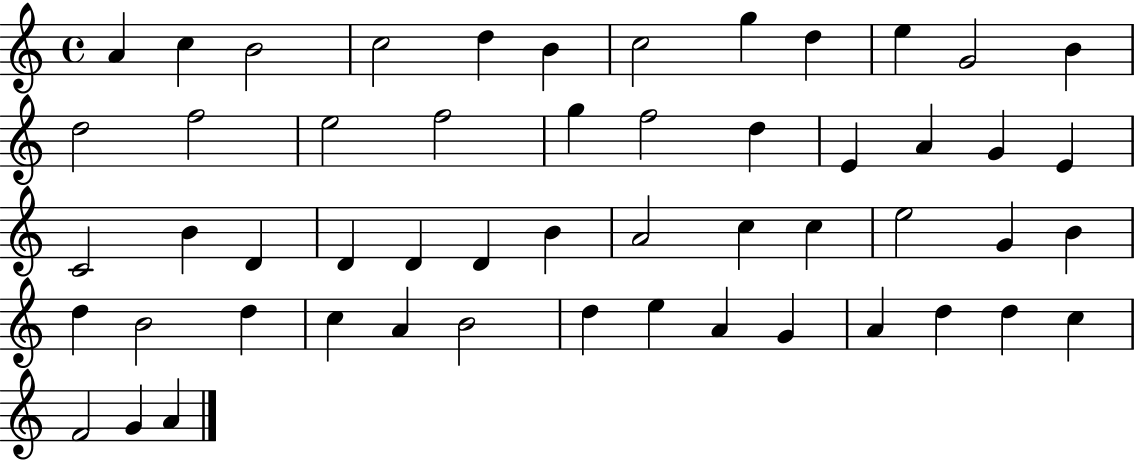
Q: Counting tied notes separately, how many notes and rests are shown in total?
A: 53